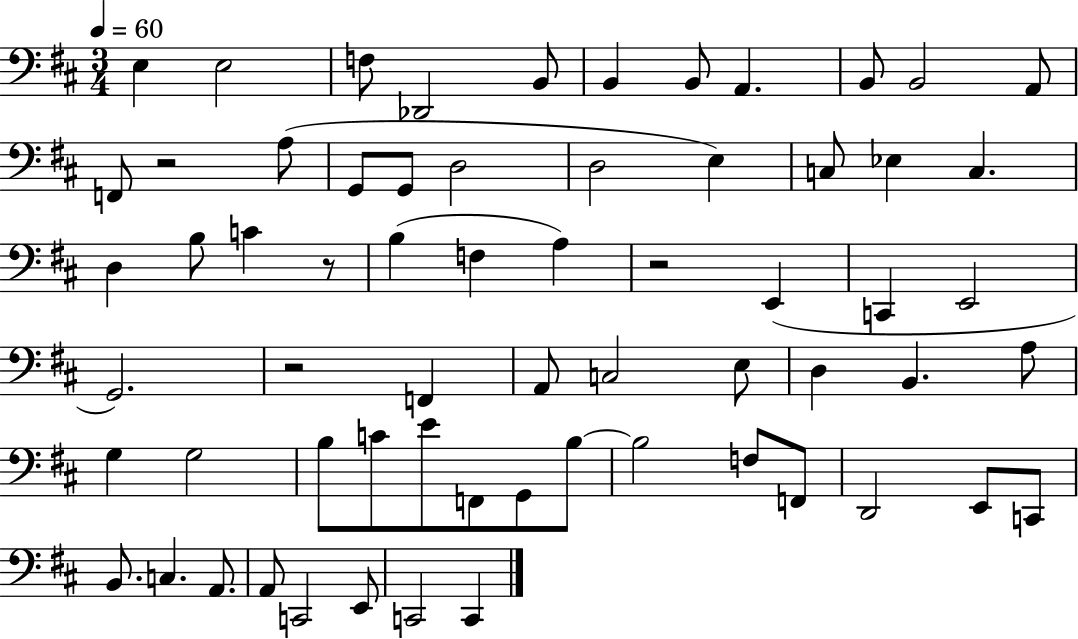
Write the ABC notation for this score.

X:1
T:
M:3/4
L:1/8
Q:1/4=60
K:D clef=bass
E,2 E,4 | =F, _D,,4 B,, | B,,2 B,, A,,3 | B,, B,,4 A,, |
=F,, z4 (A, | G,, G,, D,4 | D,4 E,2) | =C, _E,2 =C,3 |
D,2 B, =C2 z | (B,2 =F,2 A,2) | z4 (E,,2 | =C,,2 E,,4 |
G,,6) | z4 =F,,2 | A,, =C,4 E, | D,2 B,,3 A, |
G,2 G,4 | B, =C E =F,, G,, B,- | B,4 =F, =F,, | D,,4 E,, =C,, |
B,,3/2 =C,3 A,,3/2 | A,, =C,,4 E,, | =C,,4 =C,,2 |]